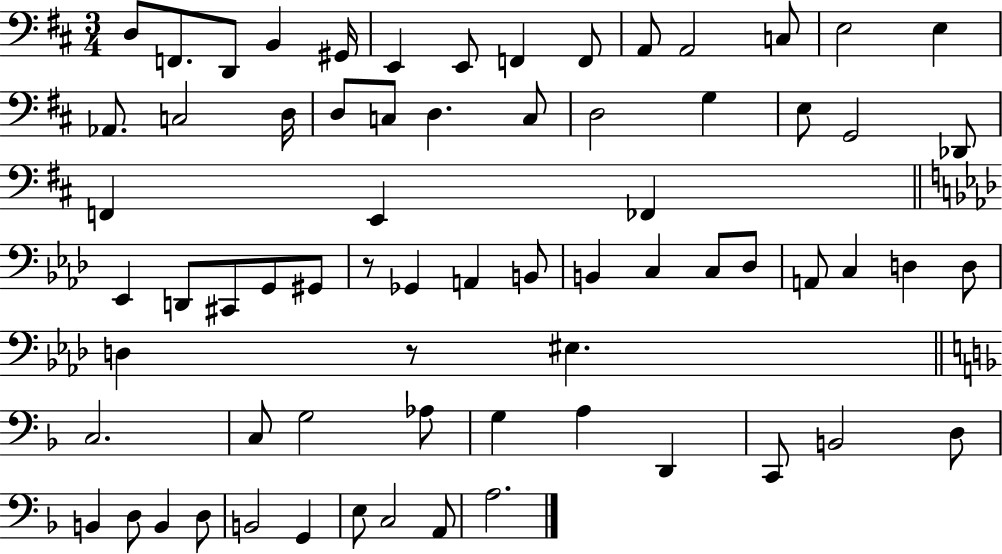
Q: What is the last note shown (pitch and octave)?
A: A3